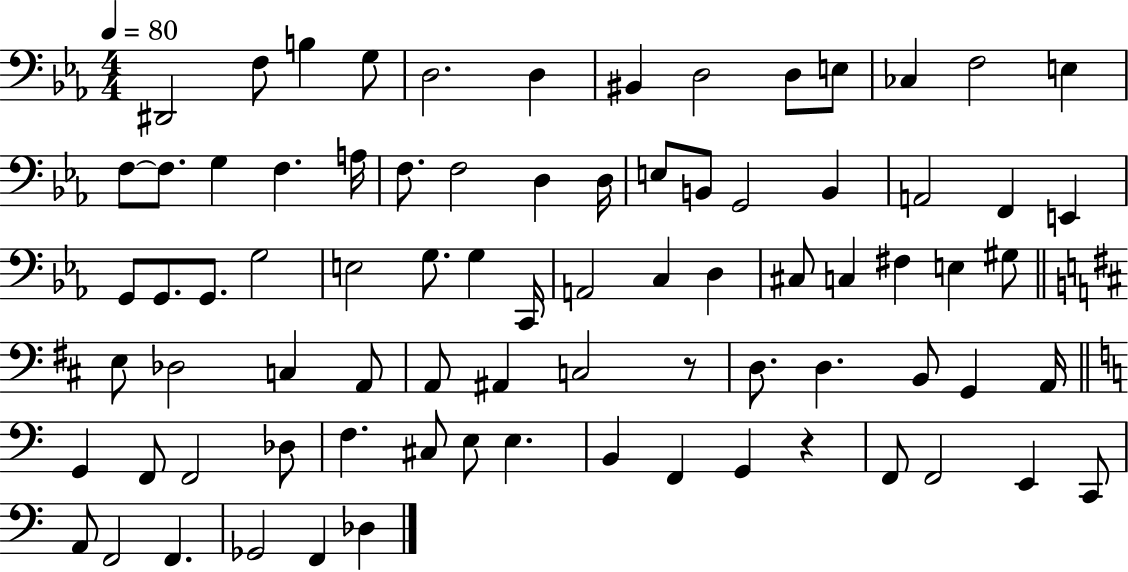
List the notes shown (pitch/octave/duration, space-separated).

D#2/h F3/e B3/q G3/e D3/h. D3/q B#2/q D3/h D3/e E3/e Cb3/q F3/h E3/q F3/e F3/e. G3/q F3/q. A3/s F3/e. F3/h D3/q D3/s E3/e B2/e G2/h B2/q A2/h F2/q E2/q G2/e G2/e. G2/e. G3/h E3/h G3/e. G3/q C2/s A2/h C3/q D3/q C#3/e C3/q F#3/q E3/q G#3/e E3/e Db3/h C3/q A2/e A2/e A#2/q C3/h R/e D3/e. D3/q. B2/e G2/q A2/s G2/q F2/e F2/h Db3/e F3/q. C#3/e E3/e E3/q. B2/q F2/q G2/q R/q F2/e F2/h E2/q C2/e A2/e F2/h F2/q. Gb2/h F2/q Db3/q